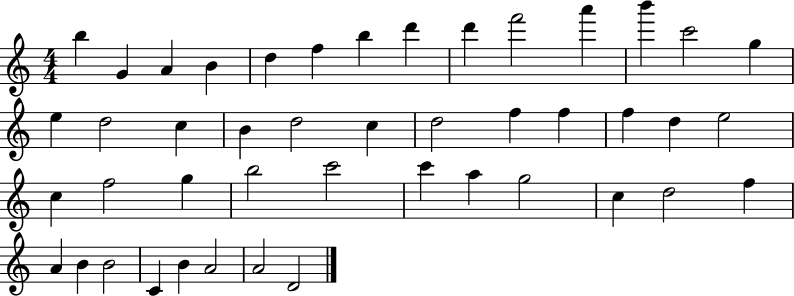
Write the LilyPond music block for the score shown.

{
  \clef treble
  \numericTimeSignature
  \time 4/4
  \key c \major
  b''4 g'4 a'4 b'4 | d''4 f''4 b''4 d'''4 | d'''4 f'''2 a'''4 | b'''4 c'''2 g''4 | \break e''4 d''2 c''4 | b'4 d''2 c''4 | d''2 f''4 f''4 | f''4 d''4 e''2 | \break c''4 f''2 g''4 | b''2 c'''2 | c'''4 a''4 g''2 | c''4 d''2 f''4 | \break a'4 b'4 b'2 | c'4 b'4 a'2 | a'2 d'2 | \bar "|."
}